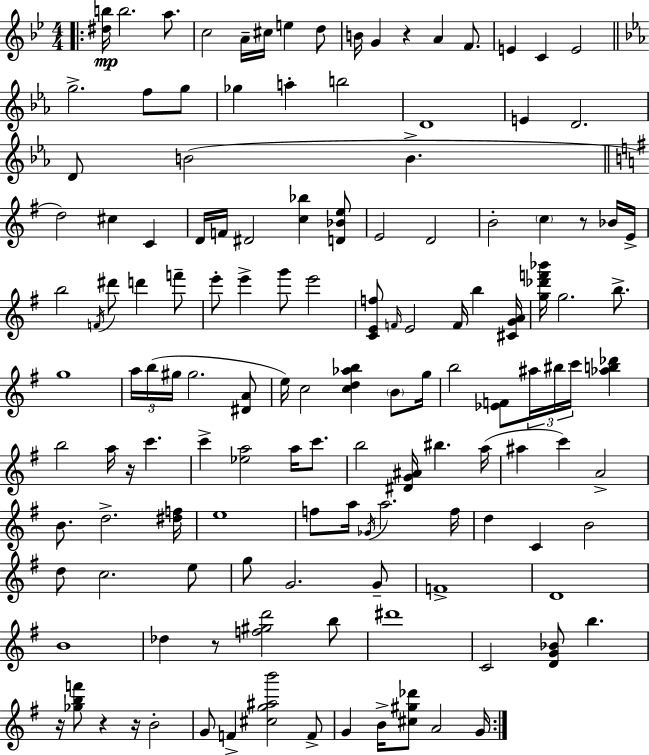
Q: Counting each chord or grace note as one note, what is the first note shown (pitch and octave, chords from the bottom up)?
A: [D#5,B5]